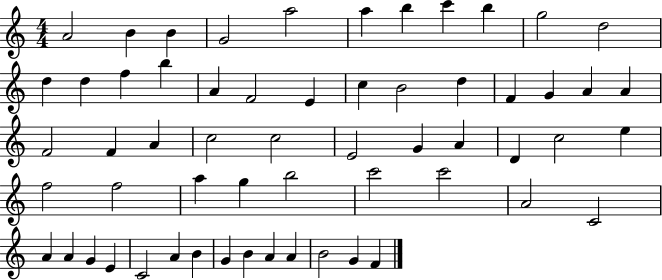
X:1
T:
M:4/4
L:1/8
K:C
A4 B2 B2 | G4 a4 | a2 b2 c'2 b2 | g4 d4 |
d2 d2 f2 b2 | A2 F4 E2 | c2 B4 d2 | F2 G2 A2 A2 |
F4 F2 A2 | c4 c4 | E4 G2 A2 | D2 c4 e2 |
f4 f4 | a2 g2 b4 | c'4 c'4 | A4 C4 |
A2 A2 G2 E2 | C4 A2 B2 | G2 B2 A2 A2 | B4 G2 F2 |]